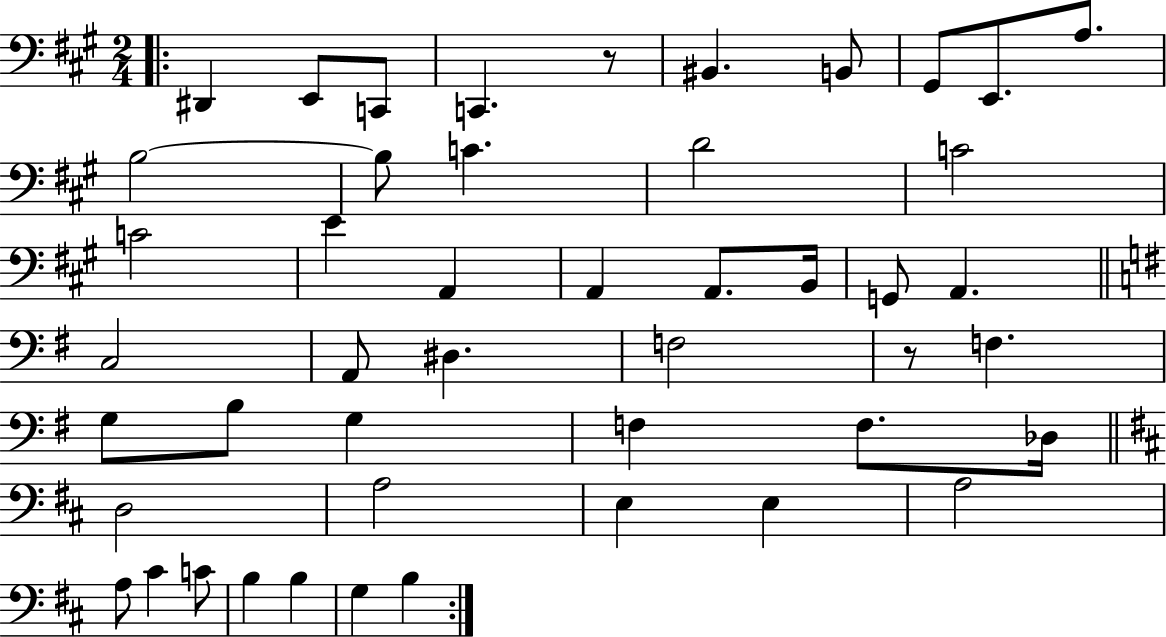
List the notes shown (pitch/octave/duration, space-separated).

D#2/q E2/e C2/e C2/q. R/e B#2/q. B2/e G#2/e E2/e. A3/e. B3/h B3/e C4/q. D4/h C4/h C4/h E4/q A2/q A2/q A2/e. B2/s G2/e A2/q. C3/h A2/e D#3/q. F3/h R/e F3/q. G3/e B3/e G3/q F3/q F3/e. Db3/s D3/h A3/h E3/q E3/q A3/h A3/e C#4/q C4/e B3/q B3/q G3/q B3/q